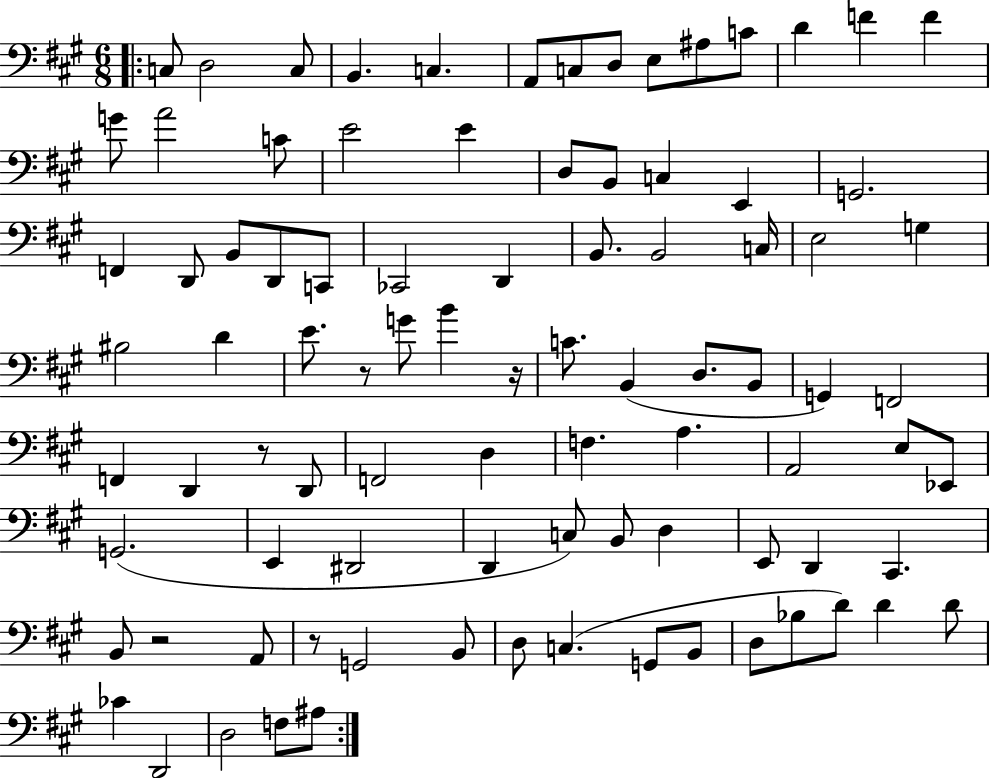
C3/e D3/h C3/e B2/q. C3/q. A2/e C3/e D3/e E3/e A#3/e C4/e D4/q F4/q F4/q G4/e A4/h C4/e E4/h E4/q D3/e B2/e C3/q E2/q G2/h. F2/q D2/e B2/e D2/e C2/e Cb2/h D2/q B2/e. B2/h C3/s E3/h G3/q B#3/h D4/q E4/e. R/e G4/e B4/q R/s C4/e. B2/q D3/e. B2/e G2/q F2/h F2/q D2/q R/e D2/e F2/h D3/q F3/q. A3/q. A2/h E3/e Eb2/e G2/h. E2/q D#2/h D2/q C3/e B2/e D3/q E2/e D2/q C#2/q. B2/e R/h A2/e R/e G2/h B2/e D3/e C3/q. G2/e B2/e D3/e Bb3/e D4/e D4/q D4/e Cb4/q D2/h D3/h F3/e A#3/e